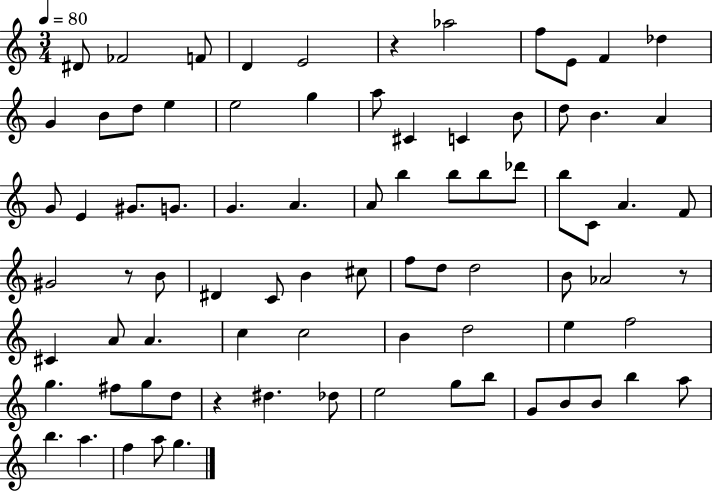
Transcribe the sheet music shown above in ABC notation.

X:1
T:
M:3/4
L:1/8
Q:1/4=80
K:C
^D _F4 =F | D2 E4 | z2 _a4 | f E F2 _d2 |
G2 B d e2 | e4 g2 | a ^C2 =C2 B | d B3 A2 |
G E2 ^G3/2 =G3/2 | G3 A3 | A b2 b b _d' | b C A3 F |
^G4 z B | ^D2 C B2 ^c | f d d4 | B _A4 z |
^C2 A A3 | c2 c4 | B2 d4 | e2 f4 |
g3 ^f g d | z2 ^d3 _d | e4 g b | G B B b2 a |
b3 a3 | f2 a g3 |]